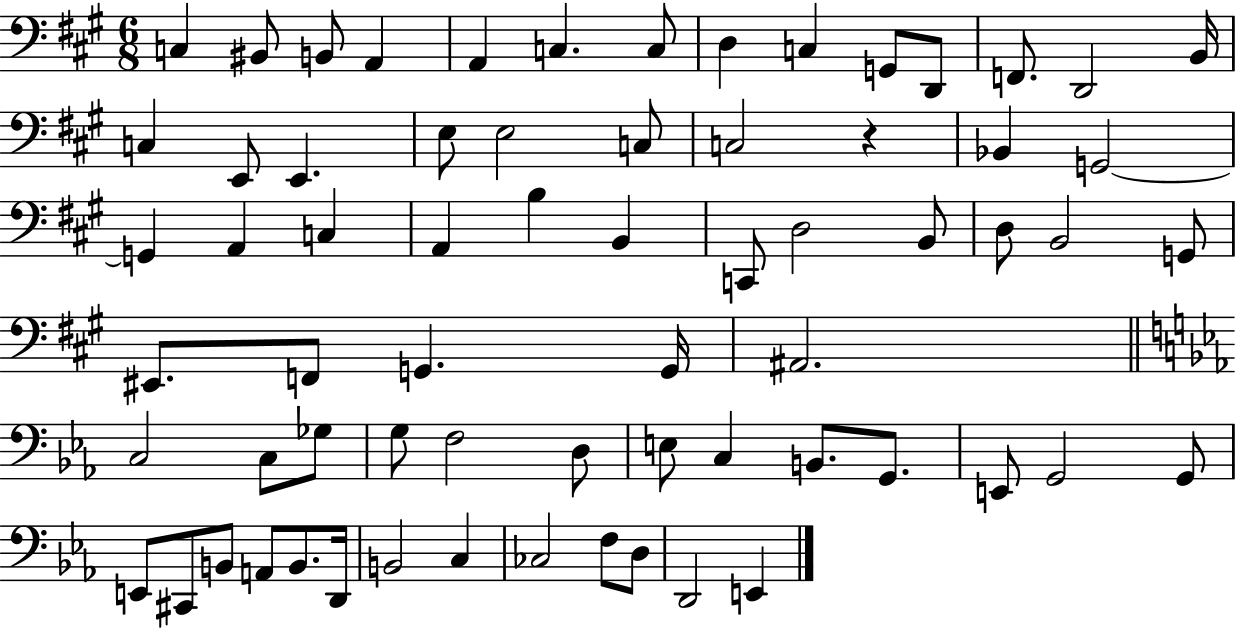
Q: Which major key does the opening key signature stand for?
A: A major